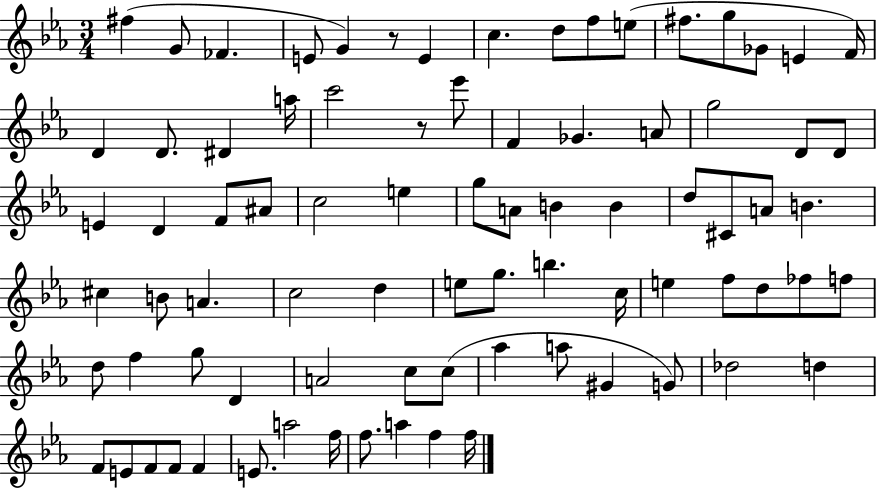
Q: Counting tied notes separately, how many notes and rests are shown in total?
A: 82